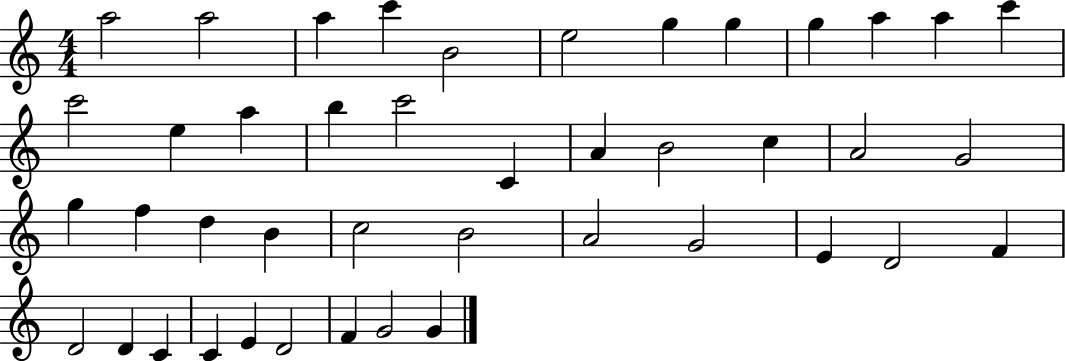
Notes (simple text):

A5/h A5/h A5/q C6/q B4/h E5/h G5/q G5/q G5/q A5/q A5/q C6/q C6/h E5/q A5/q B5/q C6/h C4/q A4/q B4/h C5/q A4/h G4/h G5/q F5/q D5/q B4/q C5/h B4/h A4/h G4/h E4/q D4/h F4/q D4/h D4/q C4/q C4/q E4/q D4/h F4/q G4/h G4/q